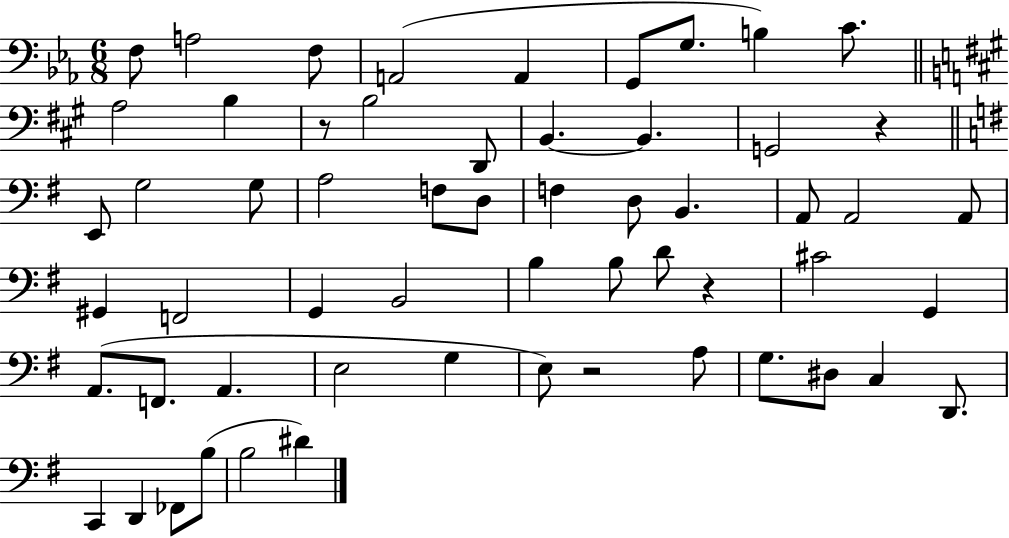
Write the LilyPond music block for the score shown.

{
  \clef bass
  \numericTimeSignature
  \time 6/8
  \key ees \major
  f8 a2 f8 | a,2( a,4 | g,8 g8. b4) c'8. | \bar "||" \break \key a \major a2 b4 | r8 b2 d,8 | b,4.~ b,4. | g,2 r4 | \break \bar "||" \break \key g \major e,8 g2 g8 | a2 f8 d8 | f4 d8 b,4. | a,8 a,2 a,8 | \break gis,4 f,2 | g,4 b,2 | b4 b8 d'8 r4 | cis'2 g,4 | \break a,8.( f,8. a,4. | e2 g4 | e8) r2 a8 | g8. dis8 c4 d,8. | \break c,4 d,4 fes,8 b8( | b2 dis'4) | \bar "|."
}